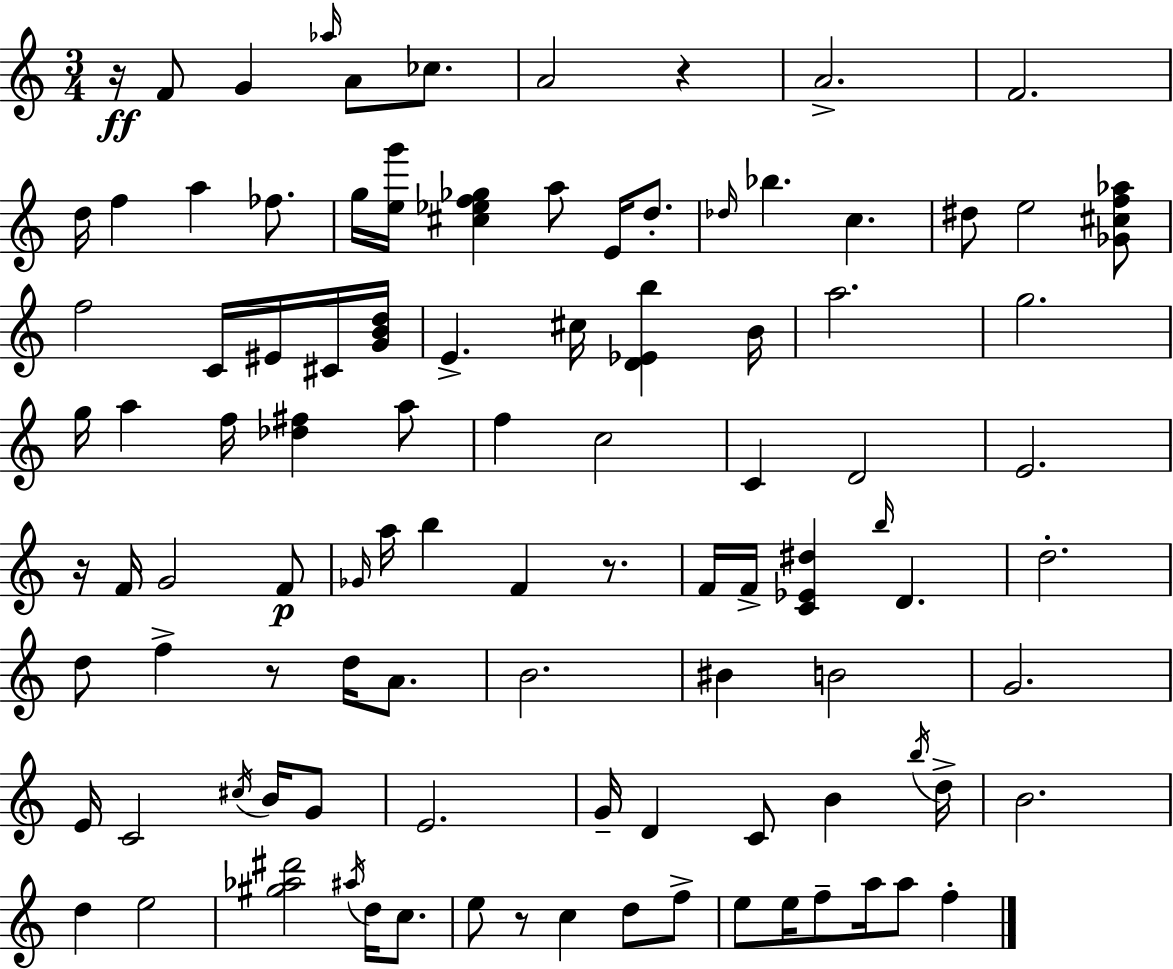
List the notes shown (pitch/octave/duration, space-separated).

R/s F4/e G4/q {Ab5/s} A4/e Cb5/e. A4/h R/q A4/h. F4/h. D5/s F5/q A5/q Fb5/e. G5/s [E5,G6]/s [C#5,Eb5,F5,Gb5]/q A5/e E4/s D5/e. {Db5/s} Bb5/q. C5/q. D#5/e E5/h [Gb4,C#5,F5,Ab5]/e F5/h C4/s E#4/s C#4/s [G4,B4,D5]/s E4/q. C#5/s [D4,Eb4,B5]/q B4/s A5/h. G5/h. G5/s A5/q F5/s [Db5,F#5]/q A5/e F5/q C5/h C4/q D4/h E4/h. R/s F4/s G4/h F4/e {Gb4/s} A5/s B5/q F4/q R/e. F4/s F4/s [C4,Eb4,D#5]/q {B5/s} D4/q. D5/h. D5/e F5/q R/e D5/s A4/e. B4/h. B#4/q B4/h G4/h. E4/s C4/h {C#5/s} B4/s G4/e E4/h. G4/s D4/q C4/e B4/q {B5/s} D5/s B4/h. D5/q E5/h [G#5,Ab5,D#6]/h {A#5/s} D5/s C5/e. E5/e R/e C5/q D5/e F5/e E5/e E5/s F5/e A5/s A5/e F5/q